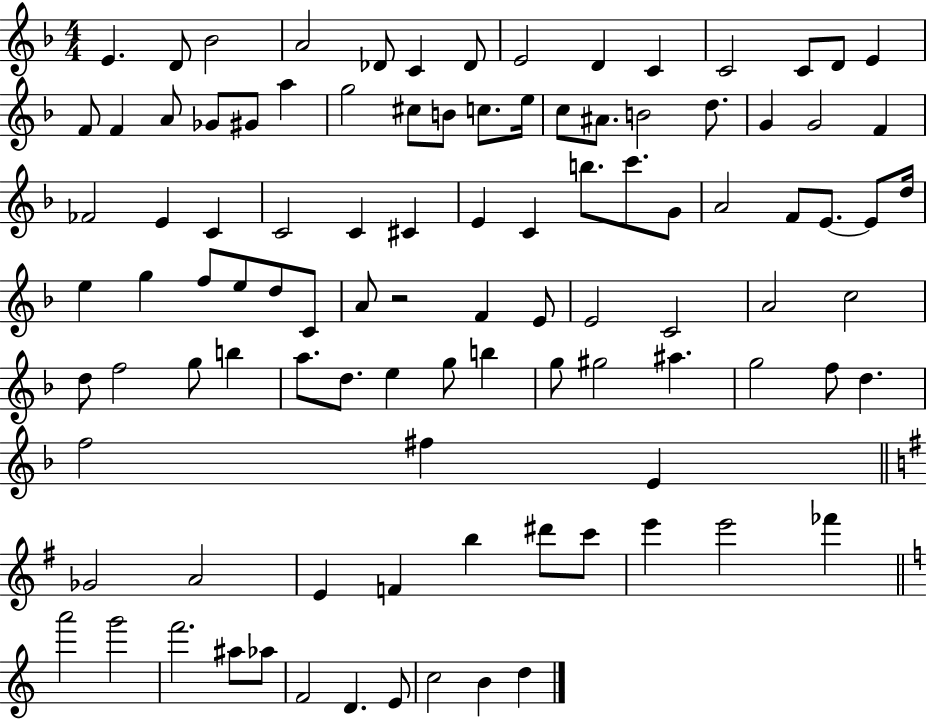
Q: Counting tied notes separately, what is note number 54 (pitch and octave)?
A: C4